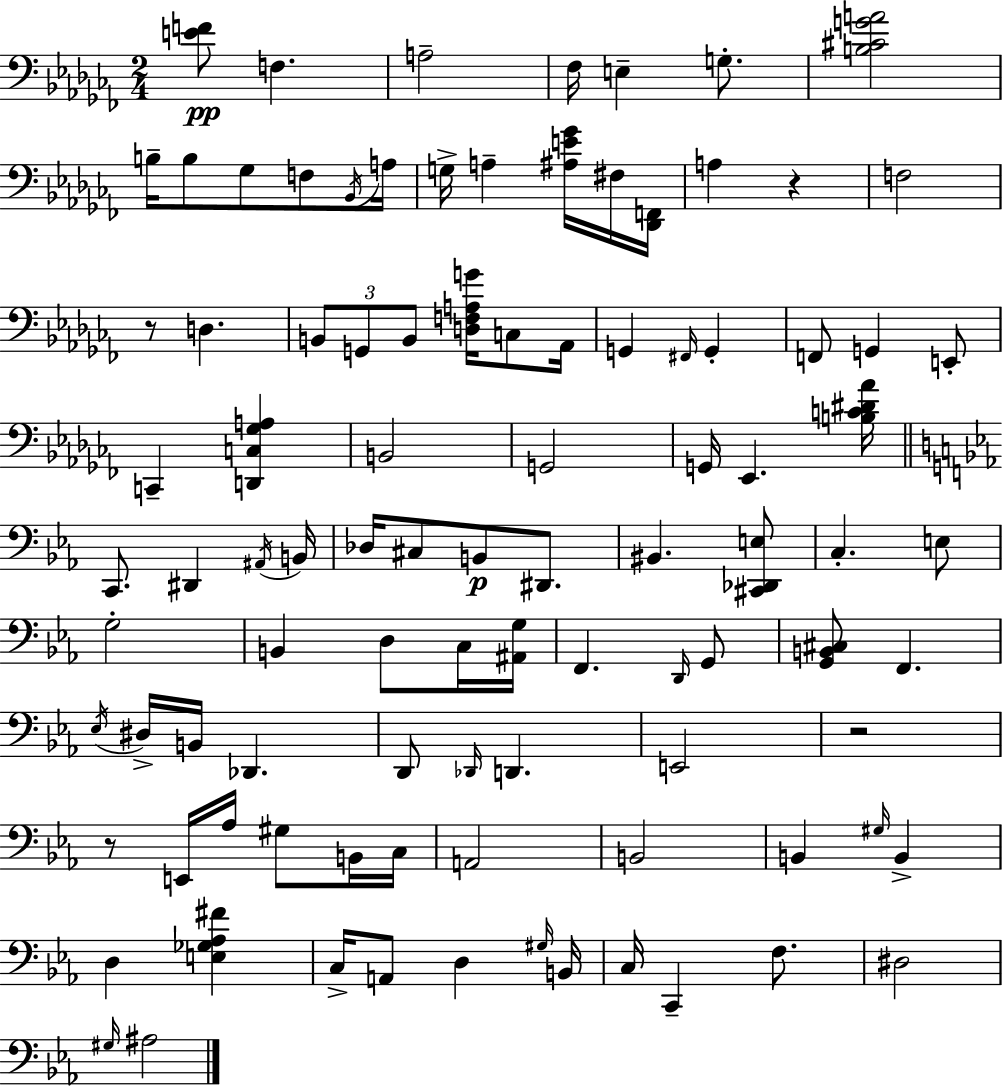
X:1
T:
M:2/4
L:1/8
K:Abm clef=bass
!pp![=E=F] =F,3 | !tenuto!=A,4 | F,/2 !tenuto!=E,2 .=G,3/2 | [=B,^C=G=A]4 |
!tenuto!=B,/2 =B, G, =F, {/_B,,/2} =A,/2 | !accent!=G,/2 !tenuto!=A,2 [^A,=E_G]/2 ^F,/2 [D,,=F,,]/2 | =A,2 z2 | =F,4 |
z =D,3 | (3=B,, =G,, =B,, [=D,=F,=A,=G]/2 =C, _A,,/2 | =G,,2 {^F,,/2} .=G,,2 | =F,, =G,,2 .=E,, |
!tenuto!=C,,2 [=D,,=C,G,=A,]2 | =B,,4 | =G,,4 | =G,,/2 E,,3 [=B,=C^DA]/2 ||
K:Eb clef=bass
C,,3/2 ^D,,2 {/^A,,/2} =B,,/2 | _D,/2 ^C, !p!=B,, ^D,,3/2 | ^B,,3 [^C,,_D,,=E,] | .C,3 =E, |
.G,4 | =B,,2 D, C,/2 [^A,,G,]/2 | F,,3 {D,,/2} G,, | [G,,=B,,^C,] F,,3 |
{/E,/2} !accent!^D,/2 =B,,/2 _D,,3 | D,, {_D,,/2} =D,,3 | =E,,4 | z4 |
z =E,,/2 A,/2 ^G, =B,,/2 C,/2 | =A,,4 | =B,,4 | =B,,2 {^G,/2} !accent!=B,,2 |
D,2 [=E,_G,A,^F]2 | !accent!C,/2 =A,, D,2 {^G,/2} =B,,/2 | C,/2 !tenuto!C,,2 F,3/2 | ^D,4 |
{^G,/2} ^A,4 |]